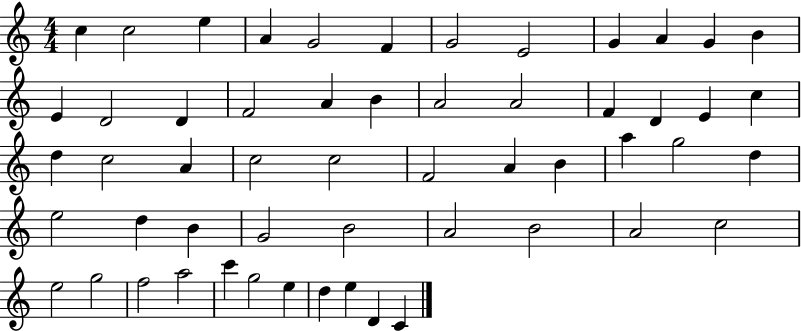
C5/q C5/h E5/q A4/q G4/h F4/q G4/h E4/h G4/q A4/q G4/q B4/q E4/q D4/h D4/q F4/h A4/q B4/q A4/h A4/h F4/q D4/q E4/q C5/q D5/q C5/h A4/q C5/h C5/h F4/h A4/q B4/q A5/q G5/h D5/q E5/h D5/q B4/q G4/h B4/h A4/h B4/h A4/h C5/h E5/h G5/h F5/h A5/h C6/q G5/h E5/q D5/q E5/q D4/q C4/q